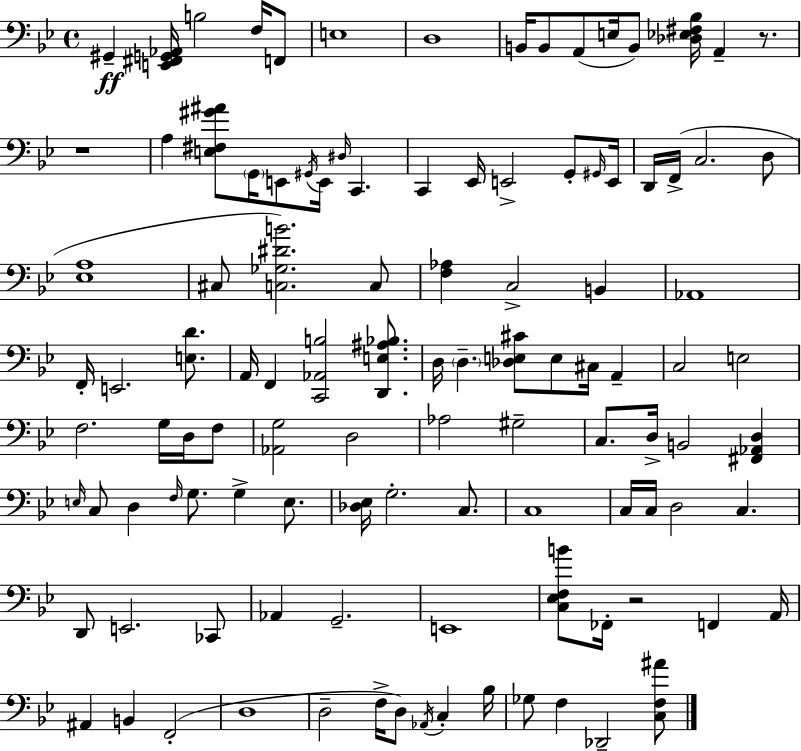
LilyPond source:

{
  \clef bass
  \time 4/4
  \defaultTimeSignature
  \key bes \major
  gis,4--\ff <e, fis, g, aes,>16 b2 f16 f,8 | e1 | d1 | b,16 b,8 a,8( e16 b,8) <des ees fis bes>16 a,4-- r8. | \break r1 | a4 <e fis gis' ais'>8 \parenthesize g,16 e,8 \acciaccatura { gis,16 } e,16 \grace { dis16 } c,4. | c,4 ees,16 e,2-> g,8-. \grace { gis,16 } e,16 | d,16 f,16->( c2. d8 | \break <ees a>1 | cis8 <c ges dis' b'>2.) c8 | <f aes>4 c2-> b,4 | aes,1 | \break f,16-. e,2. <e d'>8. | a,16 f,4 <c, aes, b>2 <d, e ais bes>8. | d16 \parenthesize d4.-- <des e cis'>8 e8 cis16 a,4-- | c2 e2 | \break f2. g16 d16 f8 | <aes, g>2 d2 | aes2 gis2-- | c8. d16-> b,2 <fis, aes, d>4 | \break \grace { e16 } c8 d4 \grace { f16 } g8. g4-> e8. | <des ees>16 g2.-. c8. | c1 | c16 c16 d2 c4. | \break d,8 e,2. ces,8 | aes,4 g,2.-- | e,1 | <c ees f b'>8 fes,16-. r2 f,4 a,16 | \break ais,4 b,4 f,2-.( | d1 | d2-- f16-> d8) \acciaccatura { aes,16 } c4-. bes16 | ges8 f4 des,2-- <c f ais'>8 | \break \bar "|."
}